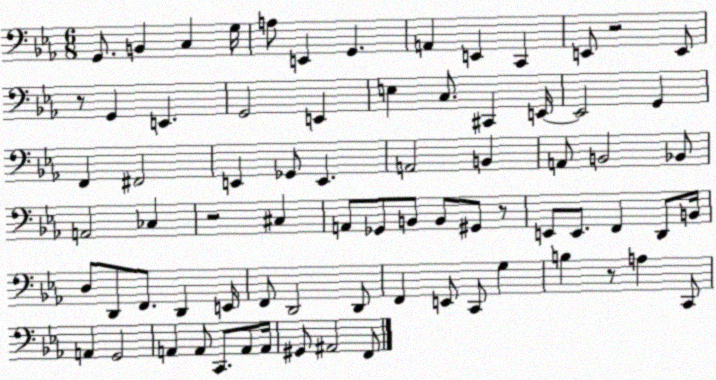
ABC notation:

X:1
T:
M:6/8
L:1/8
K:Eb clef=bass
G,,3/2 =B,,2 C,2 G,/2 | =A, =E,,2 G,,3 | =A,,2 =E,,2 C,,2 | =E,, z4 =E,, |
z G,,2 =E,,3 | G,,4 =E,,2 | =E,2 C,3/2 ^C,,2 =E,,/2- | =E,,4 G,,2 |
F,,2 ^F,,4 | =E,,2 _G,, =E,,3 | =A,,4 =B,,2 | =A,, =B,,4 _B,, |
=A,,4 _C,2 | z4 ^C,2 | =A,, _G,, =B,, =B,, ^G,, z | =E,, =E,,3/2 F,,2 D,, =B,,/2 |
D, D,, F,,3/2 D,,2 =E,,/2 | F,, D,,4 D,, | F,,2 =E,, C,, G,2 | =B,2 z =A,2 C,, |
=A,,2 G,,4 | =A,,2 =A,, C,,3/2 =A,, =A,,/2 | ^G,, ^A,,4 F,, |]